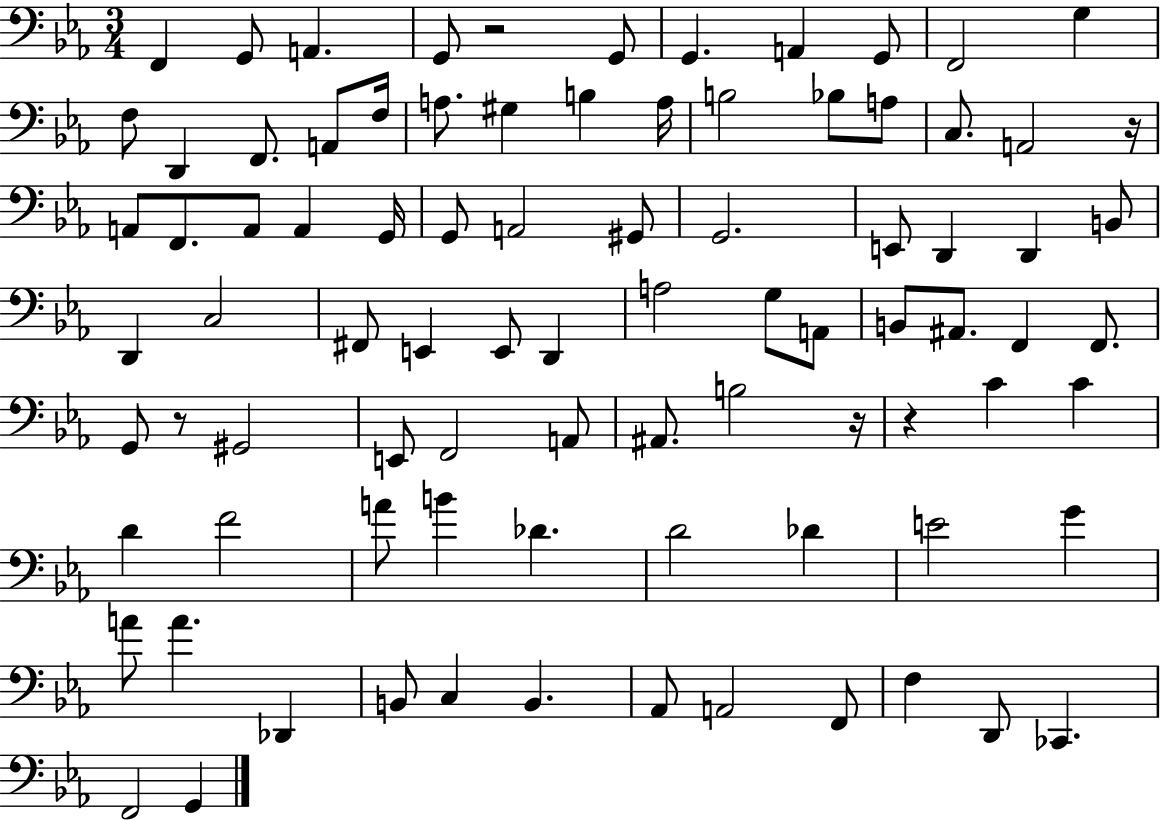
{
  \clef bass
  \numericTimeSignature
  \time 3/4
  \key ees \major
  f,4 g,8 a,4. | g,8 r2 g,8 | g,4. a,4 g,8 | f,2 g4 | \break f8 d,4 f,8. a,8 f16 | a8. gis4 b4 a16 | b2 bes8 a8 | c8. a,2 r16 | \break a,8 f,8. a,8 a,4 g,16 | g,8 a,2 gis,8 | g,2. | e,8 d,4 d,4 b,8 | \break d,4 c2 | fis,8 e,4 e,8 d,4 | a2 g8 a,8 | b,8 ais,8. f,4 f,8. | \break g,8 r8 gis,2 | e,8 f,2 a,8 | ais,8. b2 r16 | r4 c'4 c'4 | \break d'4 f'2 | a'8 b'4 des'4. | d'2 des'4 | e'2 g'4 | \break a'8 a'4. des,4 | b,8 c4 b,4. | aes,8 a,2 f,8 | f4 d,8 ces,4. | \break f,2 g,4 | \bar "|."
}